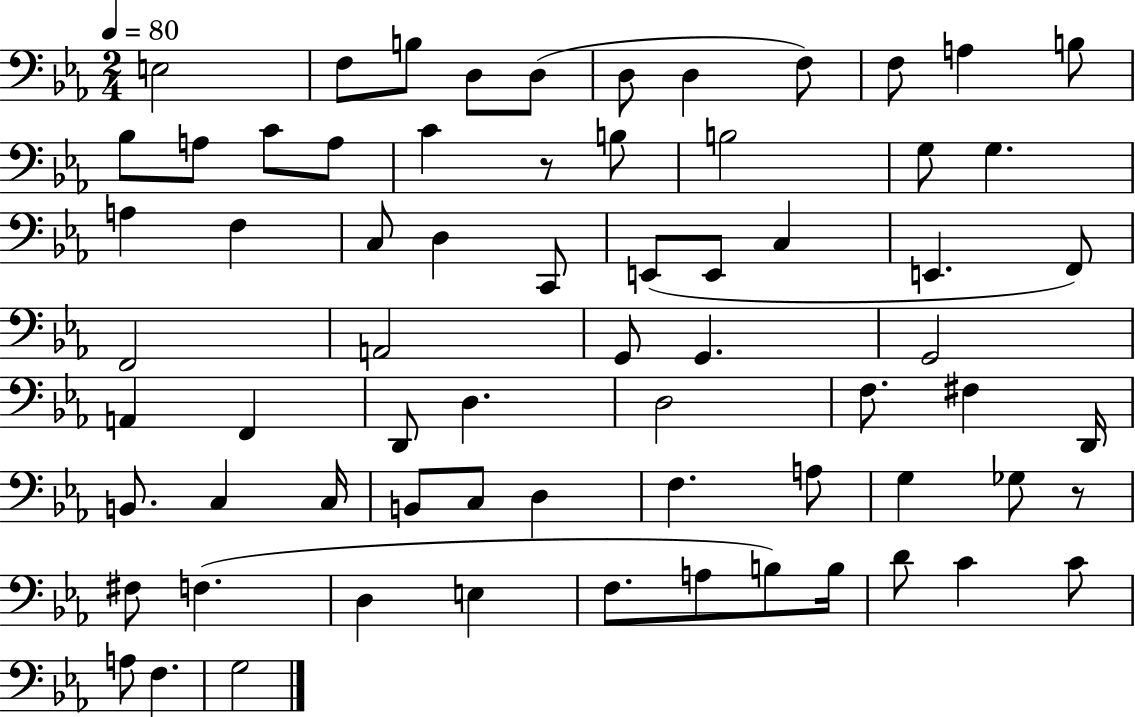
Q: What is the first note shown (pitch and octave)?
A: E3